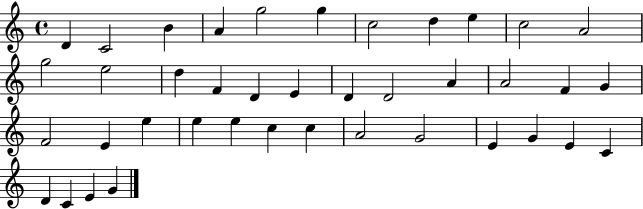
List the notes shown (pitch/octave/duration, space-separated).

D4/q C4/h B4/q A4/q G5/h G5/q C5/h D5/q E5/q C5/h A4/h G5/h E5/h D5/q F4/q D4/q E4/q D4/q D4/h A4/q A4/h F4/q G4/q F4/h E4/q E5/q E5/q E5/q C5/q C5/q A4/h G4/h E4/q G4/q E4/q C4/q D4/q C4/q E4/q G4/q